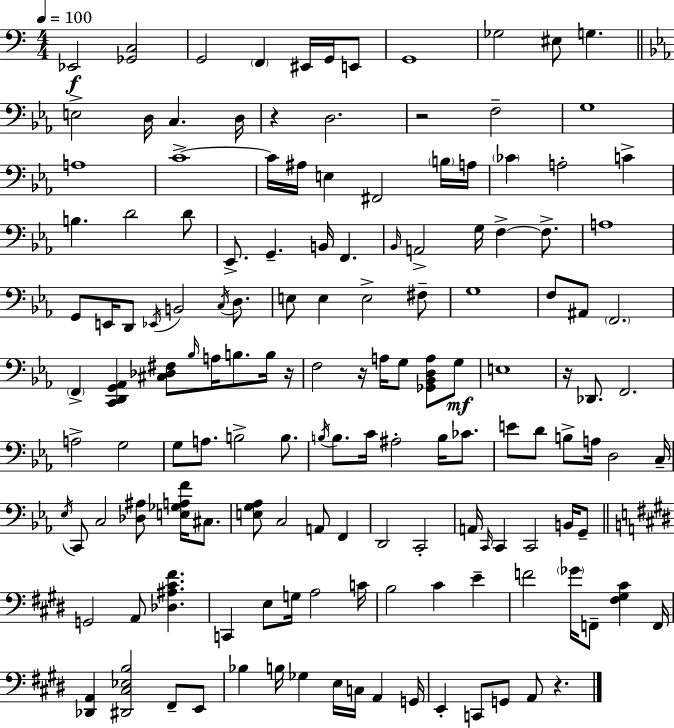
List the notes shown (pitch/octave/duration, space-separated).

Eb2/h [Gb2,C3]/h G2/h F2/q E#2/s G2/s E2/e G2/w Gb3/h E#3/e G3/q. E3/h D3/s C3/q. D3/s R/q D3/h. R/h F3/h G3/w A3/w C4/w C4/s A#3/s E3/q F#2/h B3/s A3/s Cb4/q A3/h C4/q B3/q. D4/h D4/e Eb2/e. G2/q. B2/s F2/q. {Bb2/s} A2/h G3/s F3/q F3/e. A3/w G2/e E2/s D2/e {Eb2/s} B2/h {C3/s} D3/e. E3/e E3/q E3/h F#3/e G3/w F3/e A#2/e F2/h. F2/q [C2,D2,G2,Ab2]/q [C#3,Db3,F#3]/e {Bb3/s} A3/s B3/e. B3/s R/s F3/h R/s A3/s G3/e [Gb2,Bb2,D3,A3]/e G3/e E3/w R/s Db2/e. F2/h. A3/h G3/h G3/e A3/e. B3/h B3/e. {B3/s} B3/e. C4/s A#3/h B3/s Cb4/e. E4/e D4/e B3/e A3/s D3/h C3/s {Eb3/s} C2/e C3/h [Db3,A#3]/e [E3,Gb3,A3,F4]/s C#3/e. [E3,G3,Ab3]/e C3/h A2/e F2/q D2/h C2/h A2/s {C2/s} C2/q C2/h B2/s G2/e G2/h A2/e [Db3,A#3,C#4,F#4]/q. C2/q E3/e G3/s A3/h C4/s B3/h C#4/q E4/q F4/h Gb4/s F2/e [F#3,G#3,C#4]/q F2/s [Db2,A2]/q [D#2,C#3,Eb3,B3]/h F#2/e E2/e Bb3/q B3/s Gb3/q E3/s C3/s A2/q G2/s E2/q C2/e G2/e A2/e R/q.